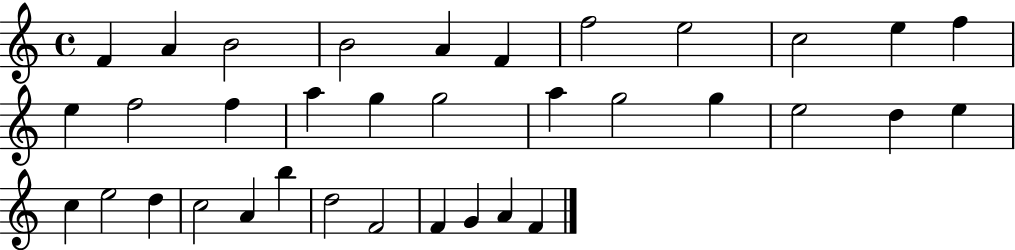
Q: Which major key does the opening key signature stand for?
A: C major